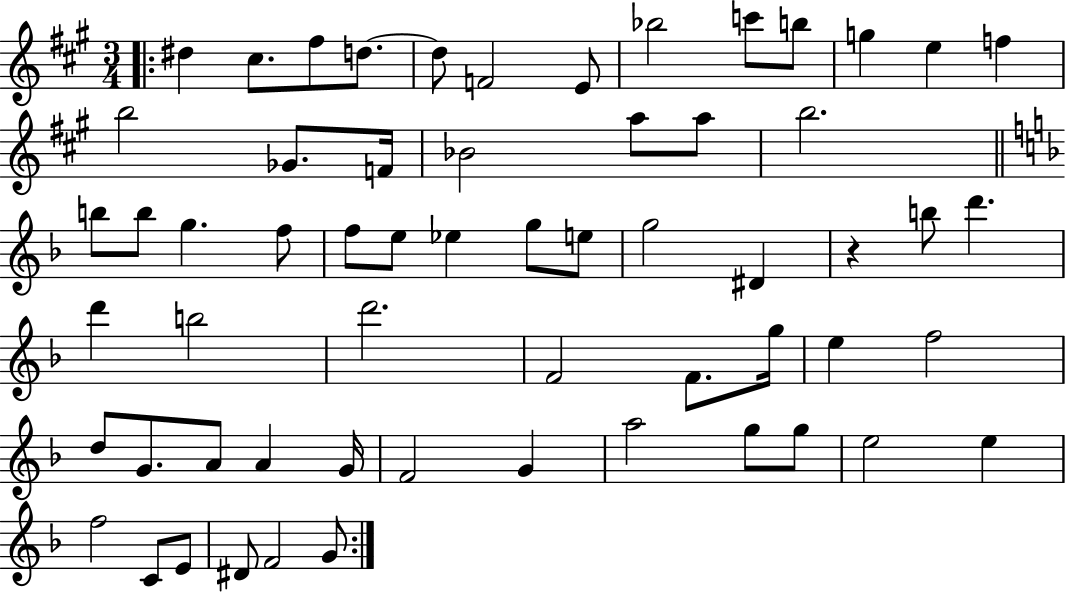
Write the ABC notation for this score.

X:1
T:
M:3/4
L:1/8
K:A
|: ^d2 c3/2 f =d3/2- | d =F4 E | _b4 =c' =b | =g2 e2 =f2 |
b4 _G3/2 =F/2 | _B4 a a | b6 ||
K:F
=b =b g3 f | f e _e2 g =e | g4 ^D2 | z2 =b d'3 |
d'2 =b4 | d'6 | F4 F3/2 g/2 | e2 f4 |
d G3/2 A A2 G/2 | F4 G2 | a4 g g | e4 e2 |
f4 C E | ^D F4 G :|